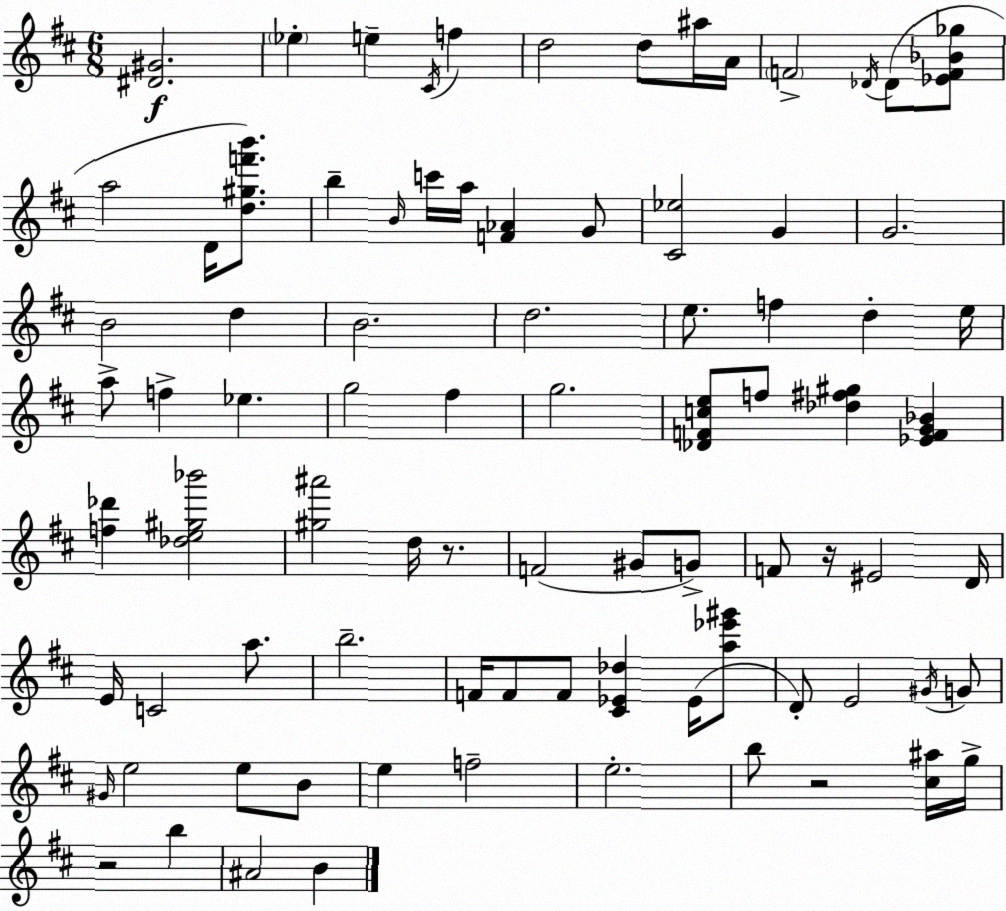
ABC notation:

X:1
T:
M:6/8
L:1/8
K:D
!f![^D^G]6 | ._e2 !tenuto!=e2 {/C/2} =f2 | d4 d ^a/2 =A/2 | !accent!=F4 {/_D/2} (_D [_E=F_B_g] |
a4 D/2 [d^g=f'b']3/2) | !tenuto!b2 {B/2} =c'/2 a/2 [=F_A]2 G | [C_e]4 G2 | G6 |
B4 d2 | B6 | d6 | e3/2 =f2 .d2 e/2 |
!accent!a !accent!=f2 _e3 | g4 f2 | g6 | [_D=F=ce] =f [_d^f^g]2 [_E=F=G_B]2 |
[=f_d']2 [_de^g_b']4 | [^g^a']4 d/2 z3/2 | (=F4 ^G !accent!=G) | =F z/2 ^E4 D/2 |
E/2 =C4 a3/2 | !tenuto!b6 | =F/2 =F =F [C_E_d]2 (_E/2 [a_e'^g'] | .D) E4 {/^G/2} =G |
{^G/2} e4 e B | e2 !tenuto!=f4 | .e6 | b z4 [c^a]/2 !accent!g/2 |
z4 b2 | ^A4 B2 |]